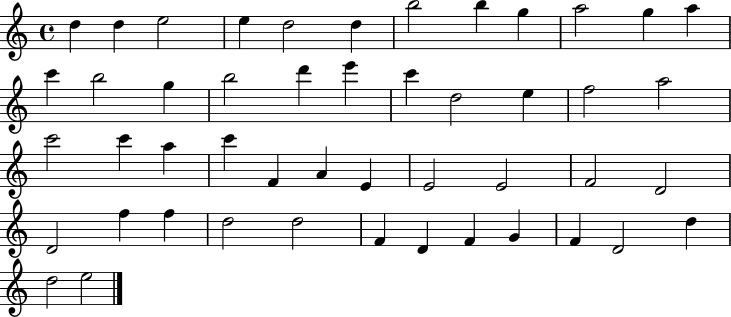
D5/q D5/q E5/h E5/q D5/h D5/q B5/h B5/q G5/q A5/h G5/q A5/q C6/q B5/h G5/q B5/h D6/q E6/q C6/q D5/h E5/q F5/h A5/h C6/h C6/q A5/q C6/q F4/q A4/q E4/q E4/h E4/h F4/h D4/h D4/h F5/q F5/q D5/h D5/h F4/q D4/q F4/q G4/q F4/q D4/h D5/q D5/h E5/h